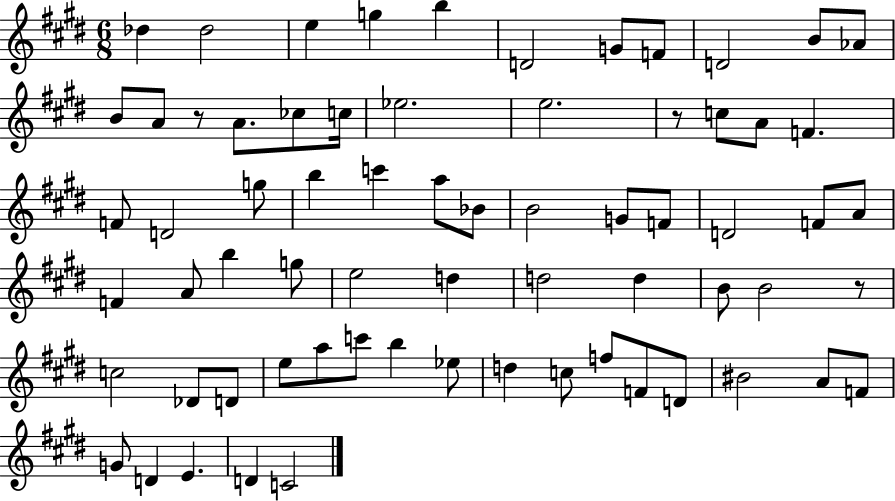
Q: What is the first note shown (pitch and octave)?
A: Db5